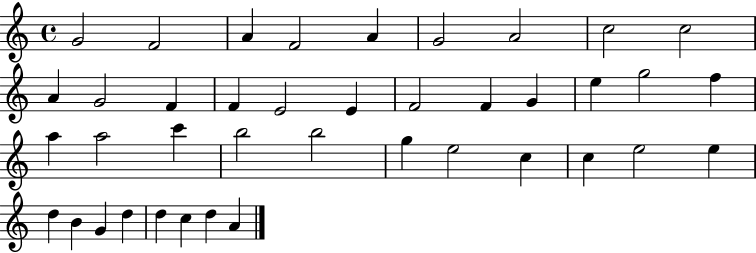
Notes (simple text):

G4/h F4/h A4/q F4/h A4/q G4/h A4/h C5/h C5/h A4/q G4/h F4/q F4/q E4/h E4/q F4/h F4/q G4/q E5/q G5/h F5/q A5/q A5/h C6/q B5/h B5/h G5/q E5/h C5/q C5/q E5/h E5/q D5/q B4/q G4/q D5/q D5/q C5/q D5/q A4/q